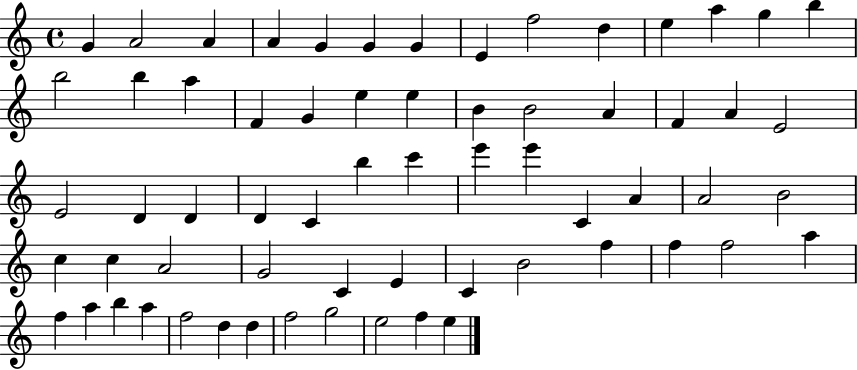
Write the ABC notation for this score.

X:1
T:
M:C
L:1/8
K:C
G2 A4 A2 | A2 G2 G2 G2 | E2 f4 d2 | e2 a2 g2 b2 |
b4 b2 a2 | F2 G2 e2 e2 | B2 B4 A2 | F2 A2 E4 |
E4 D2 D2 | D2 C2 b2 c'2 | e'2 e'2 C2 A2 | A4 B4 |
c2 c2 A4 | G4 C2 E2 | C2 B4 f2 | f2 f4 a2 |
f2 a2 b2 a2 | f4 d2 d2 | f4 g4 | e4 f2 e2 |]